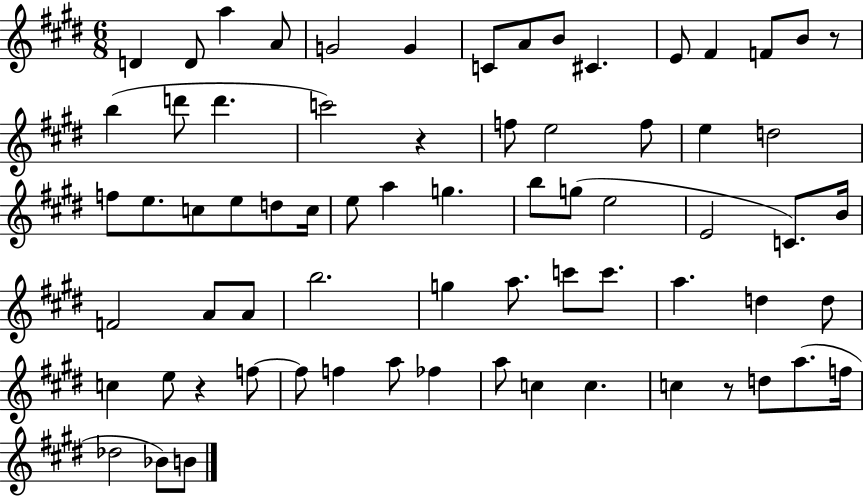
{
  \clef treble
  \numericTimeSignature
  \time 6/8
  \key e \major
  d'4 d'8 a''4 a'8 | g'2 g'4 | c'8 a'8 b'8 cis'4. | e'8 fis'4 f'8 b'8 r8 | \break b''4( d'''8 d'''4. | c'''2) r4 | f''8 e''2 f''8 | e''4 d''2 | \break f''8 e''8. c''8 e''8 d''8 c''16 | e''8 a''4 g''4. | b''8 g''8( e''2 | e'2 c'8.) b'16 | \break f'2 a'8 a'8 | b''2. | g''4 a''8. c'''8 c'''8. | a''4. d''4 d''8 | \break c''4 e''8 r4 f''8~ | f''8 f''4 a''8 fes''4 | a''8 c''4 c''4. | c''4 r8 d''8 a''8.( f''16 | \break des''2 bes'8) b'8 | \bar "|."
}